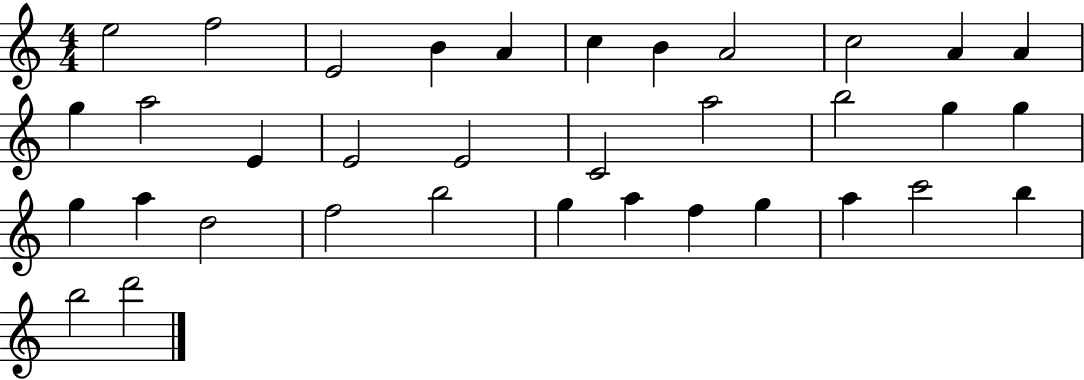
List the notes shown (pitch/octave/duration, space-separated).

E5/h F5/h E4/h B4/q A4/q C5/q B4/q A4/h C5/h A4/q A4/q G5/q A5/h E4/q E4/h E4/h C4/h A5/h B5/h G5/q G5/q G5/q A5/q D5/h F5/h B5/h G5/q A5/q F5/q G5/q A5/q C6/h B5/q B5/h D6/h